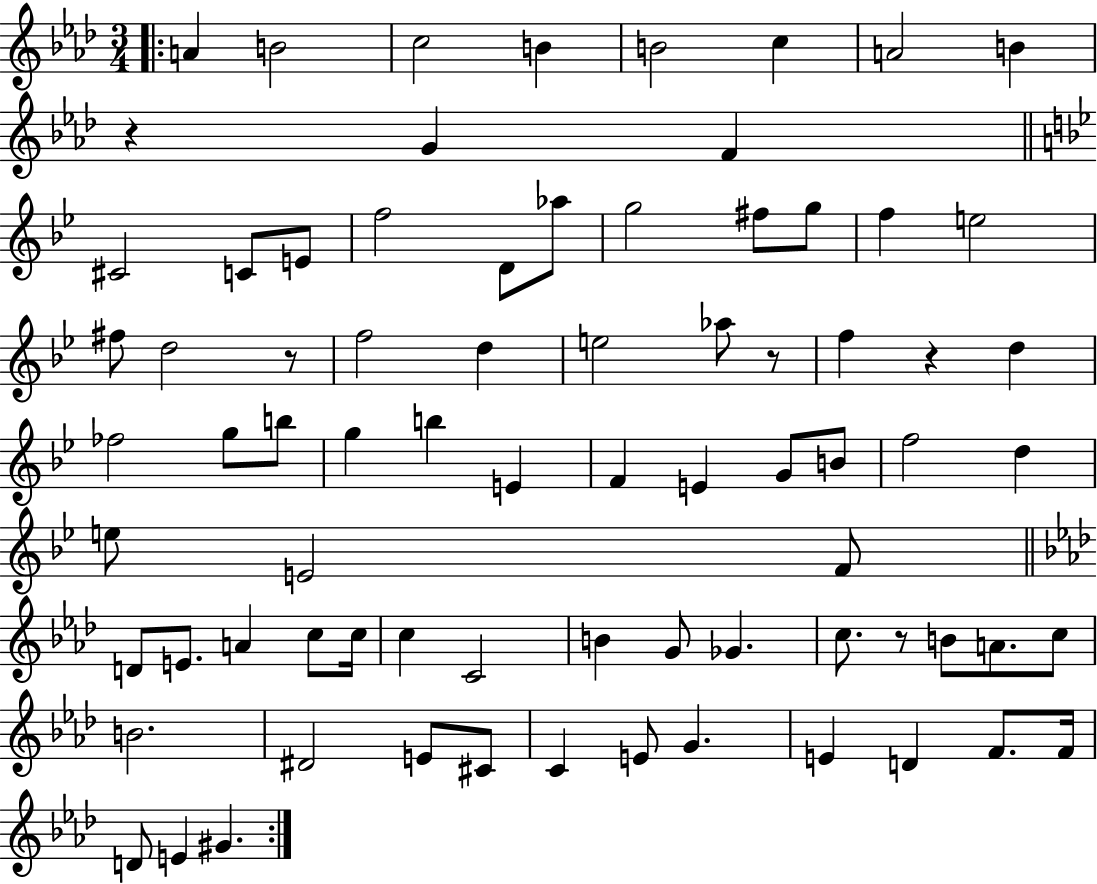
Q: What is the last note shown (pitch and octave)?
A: G#4